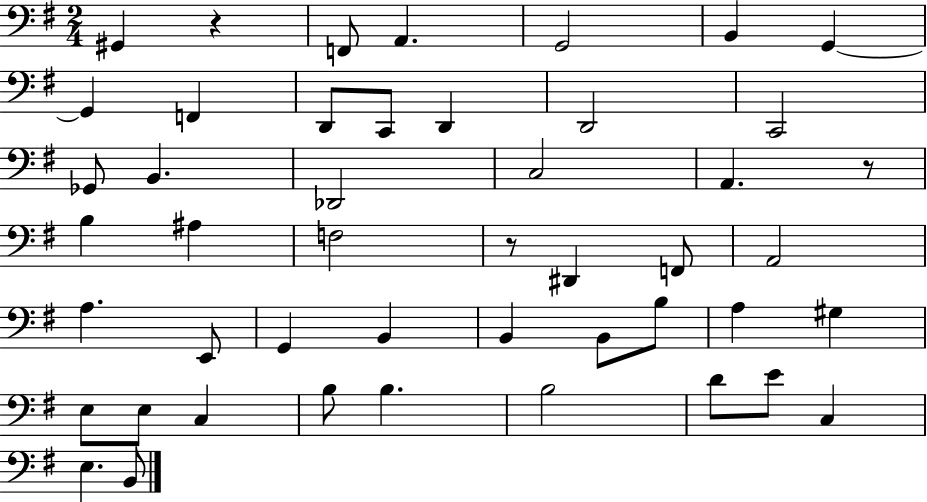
{
  \clef bass
  \numericTimeSignature
  \time 2/4
  \key g \major
  gis,4 r4 | f,8 a,4. | g,2 | b,4 g,4~ | \break g,4 f,4 | d,8 c,8 d,4 | d,2 | c,2 | \break ges,8 b,4. | des,2 | c2 | a,4. r8 | \break b4 ais4 | f2 | r8 dis,4 f,8 | a,2 | \break a4. e,8 | g,4 b,4 | b,4 b,8 b8 | a4 gis4 | \break e8 e8 c4 | b8 b4. | b2 | d'8 e'8 c4 | \break e4. b,8 | \bar "|."
}